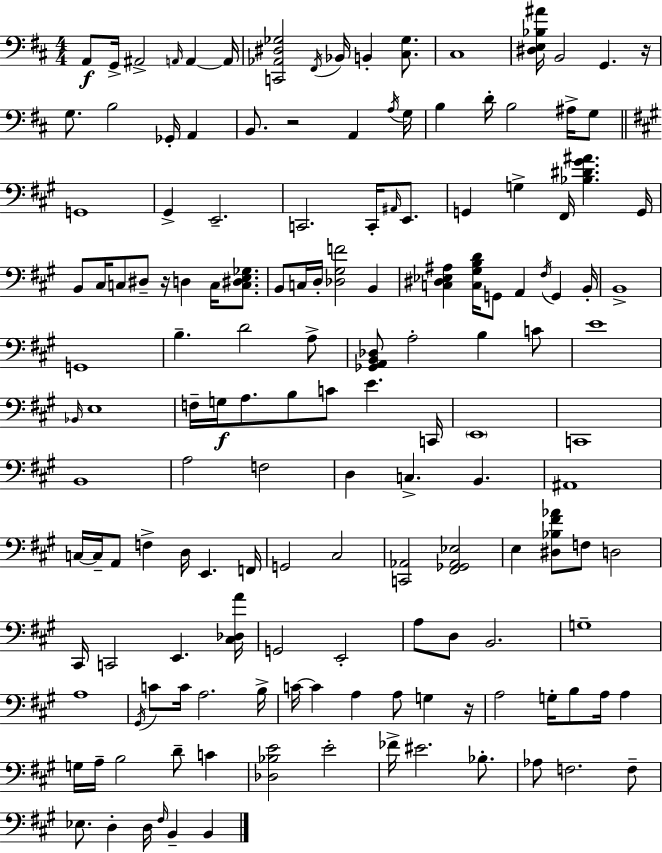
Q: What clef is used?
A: bass